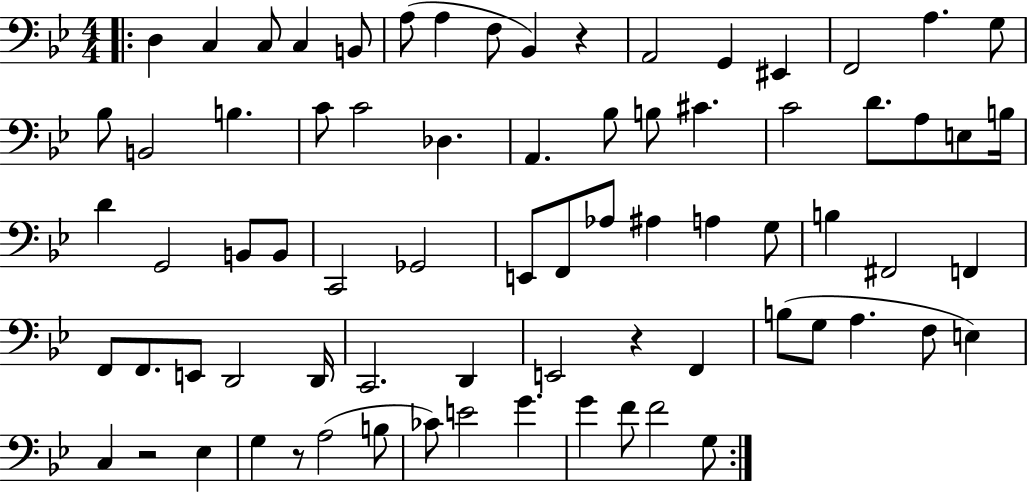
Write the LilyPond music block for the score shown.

{
  \clef bass
  \numericTimeSignature
  \time 4/4
  \key bes \major
  \repeat volta 2 { \bar ".|:" d4 c4 c8 c4 b,8 | a8( a4 f8 bes,4) r4 | a,2 g,4 eis,4 | f,2 a4. g8 | \break bes8 b,2 b4. | c'8 c'2 des4. | a,4. bes8 b8 cis'4. | c'2 d'8. a8 e8 b16 | \break d'4 g,2 b,8 b,8 | c,2 ges,2 | e,8 f,8 aes8 ais4 a4 g8 | b4 fis,2 f,4 | \break f,8 f,8. e,8 d,2 d,16 | c,2. d,4 | e,2 r4 f,4 | b8( g8 a4. f8 e4) | \break c4 r2 ees4 | g4 r8 a2( b8 | ces'8) e'2 g'4. | g'4 f'8 f'2 g8 | \break }
}